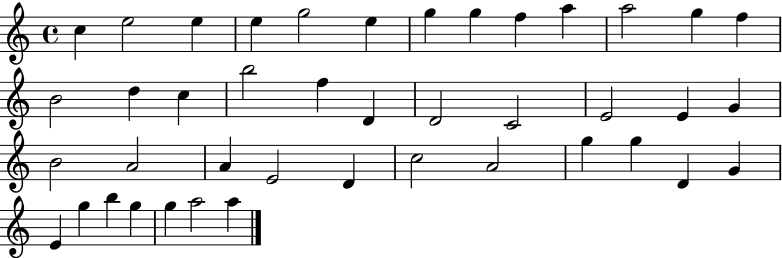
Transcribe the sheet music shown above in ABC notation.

X:1
T:
M:C
L:1/8
K:C
c2 e4 e2 | e2 g4 e2 | g2 g2 f2 a2 | a4 g2 f2 |
B4 d2 c2 | b4 f2 D2 | D4 C4 | E4 E2 G2 |
B4 A4 | A2 E4 D2 | c4 A4 | g2 g2 D2 G2 |
E2 g2 b2 g2 | g2 a4 a2 |]